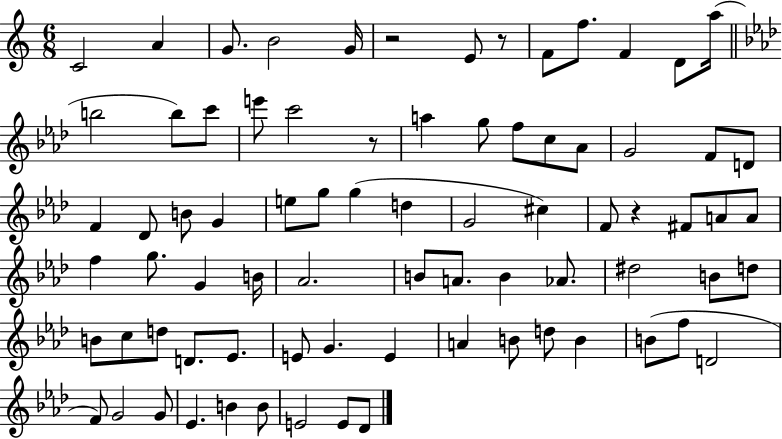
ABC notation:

X:1
T:
M:6/8
L:1/8
K:C
C4 A2 | G3/2 B4 G/2 | z4 E z | F f3/2 F2 D (a/2 ||
K:Fm
=b4 =b) c' | =e' c'4 z | =a2 g f c _A | G4 F =D |
F2 D =B G2 | =e g (g2 =d2 | G4 ^c2) | F z2 ^F =A =A |
f2 g3/2 G2 =B/2 | A6 | =B =A3/2 =B2 _A3/2 | ^d4 =B =d |
=B c =d =D3/2 E3/2 | =E G3 =E2 | =A2 =B =d =B2 | (=B f =D4 |
F) G4 G | E3 =B2 =B | =E4 =E D |]